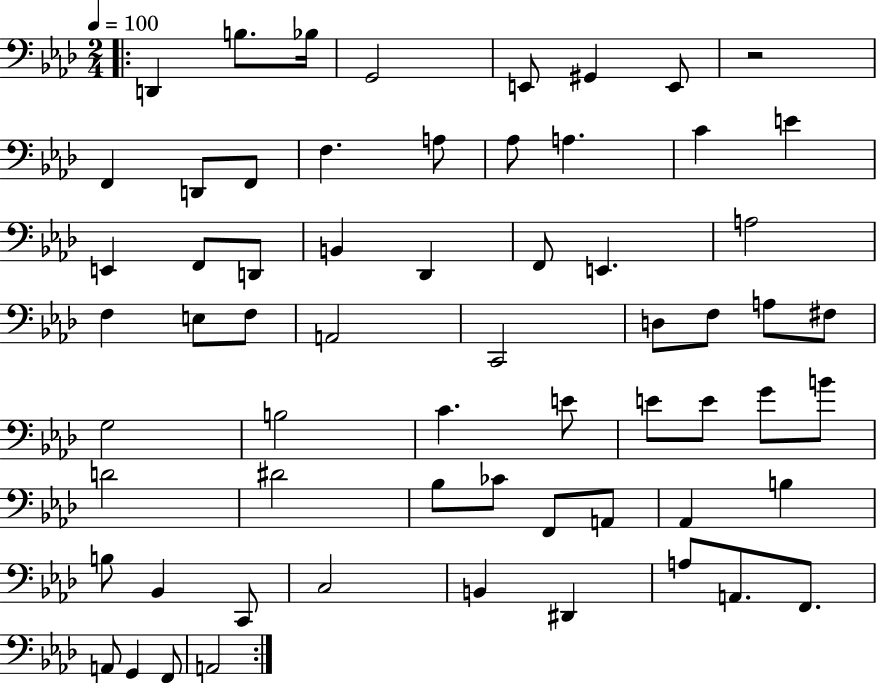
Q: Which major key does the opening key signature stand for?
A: Ab major